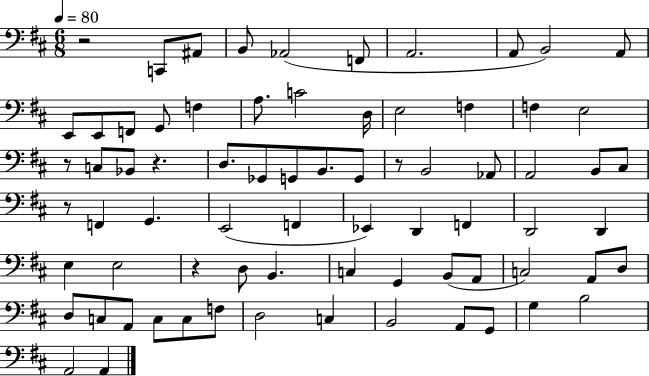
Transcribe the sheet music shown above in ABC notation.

X:1
T:
M:6/8
L:1/8
Q:1/4=80
K:D clef=bass
z4 =C,, ^A,, | B,, (_A,,4 =F,, | A,,6 | A,, B,,4) A,, |
E,, E,, =F,, G,, =F,2 | A,3/2 =C4 D,/2 | E,4 =F,2 | =F,2 E,4 |
z =C, _B,, z3 | D,3/2 _G,, =G,, B,,3/2 =G,, | z B,,4 _A,, | A,,4 B,, C, |
z =F,,2 G,,3 | (E,,4 =F,,2 | _E,,2) D,,2 =F,,2 | D,,4 D,,2 |
E,2 E,4 | z2 D, B,,3 | =C,2 G,,2 (B,, A,, | =C,4) A,, D, |
D, =C, A,, =C, =C, =F, | D,4 =C,2 | B,,4 A,, G,, | G,2 B,4 |
A,,4 A,,2 |]